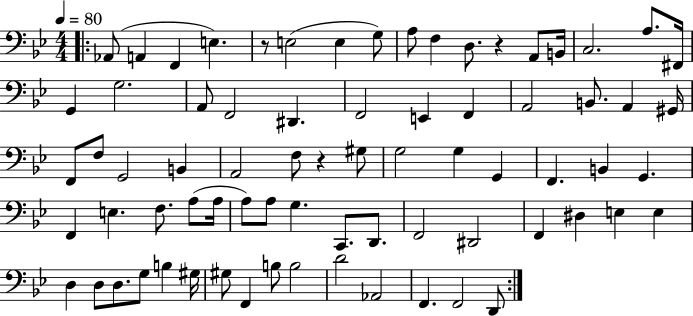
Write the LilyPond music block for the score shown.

{
  \clef bass
  \numericTimeSignature
  \time 4/4
  \key bes \major
  \tempo 4 = 80
  \repeat volta 2 { \bar ".|:" aes,8( a,4 f,4 e4.) | r8 e2( e4 g8) | a8 f4 d8. r4 a,8 b,16 | c2. a8. fis,16 | \break g,4 g2. | a,8 f,2 dis,4. | f,2 e,4 f,4 | a,2 b,8. a,4 gis,16 | \break f,8 f8 g,2 b,4 | a,2 f8 r4 gis8 | g2 g4 g,4 | f,4. b,4 g,4. | \break f,4 e4. f8. a8( a16 | a8) a8 g4. c,8. d,8. | f,2 dis,2 | f,4 dis4 e4 e4 | \break d4 d8 d8. g8 b4 gis16 | gis8 f,4 b8 b2 | d'2 aes,2 | f,4. f,2 d,8 | \break }
}